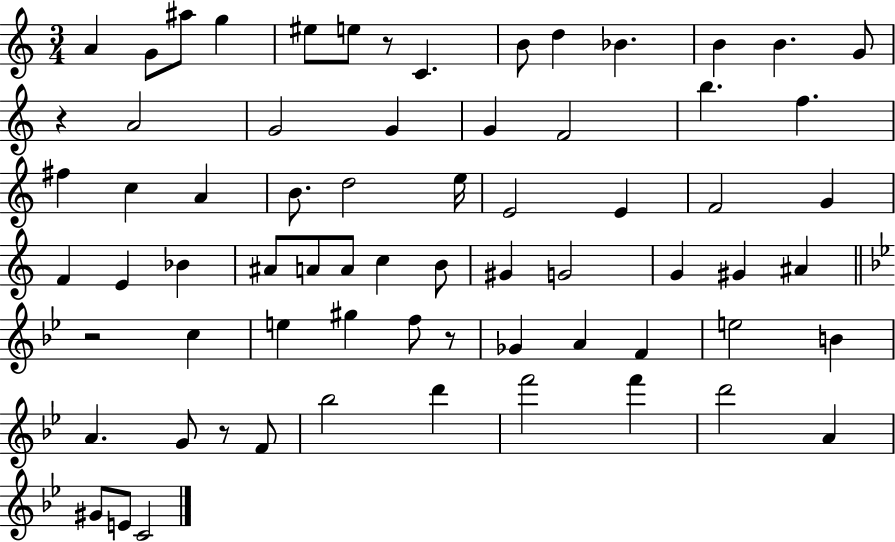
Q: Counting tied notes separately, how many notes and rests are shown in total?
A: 69